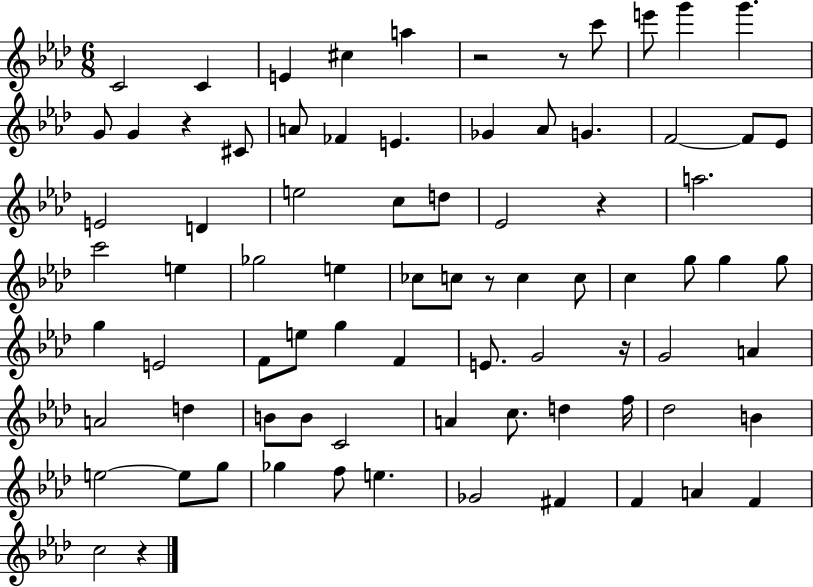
X:1
T:
M:6/8
L:1/8
K:Ab
C4 C2 | =E2 ^c2 =a2 | z4 z c' | =e' g'2 g'3 |
G G2 z2 ^C | =A _F2 =E3 | _G2 A =G3 | F4- F E |
=E4 =D2 | =e4 c =d | E4 z2 | =a6 |
c'4 =e2 | _g4 =e2 | _c =c z =c2 =c | c2 g g2 g |
g2 =E4 | F =e g2 F2 | =E3/2 G4 z/2 | G4 =A2 |
=A4 =d2 | =B =B C4 | =A2 c3/2 =d2 f/2 | d4 =B2 |
=e4- =e g | _g2 f =e3 | _G4 ^F2 | F2 =A2 F2 |
c4 z2 |]